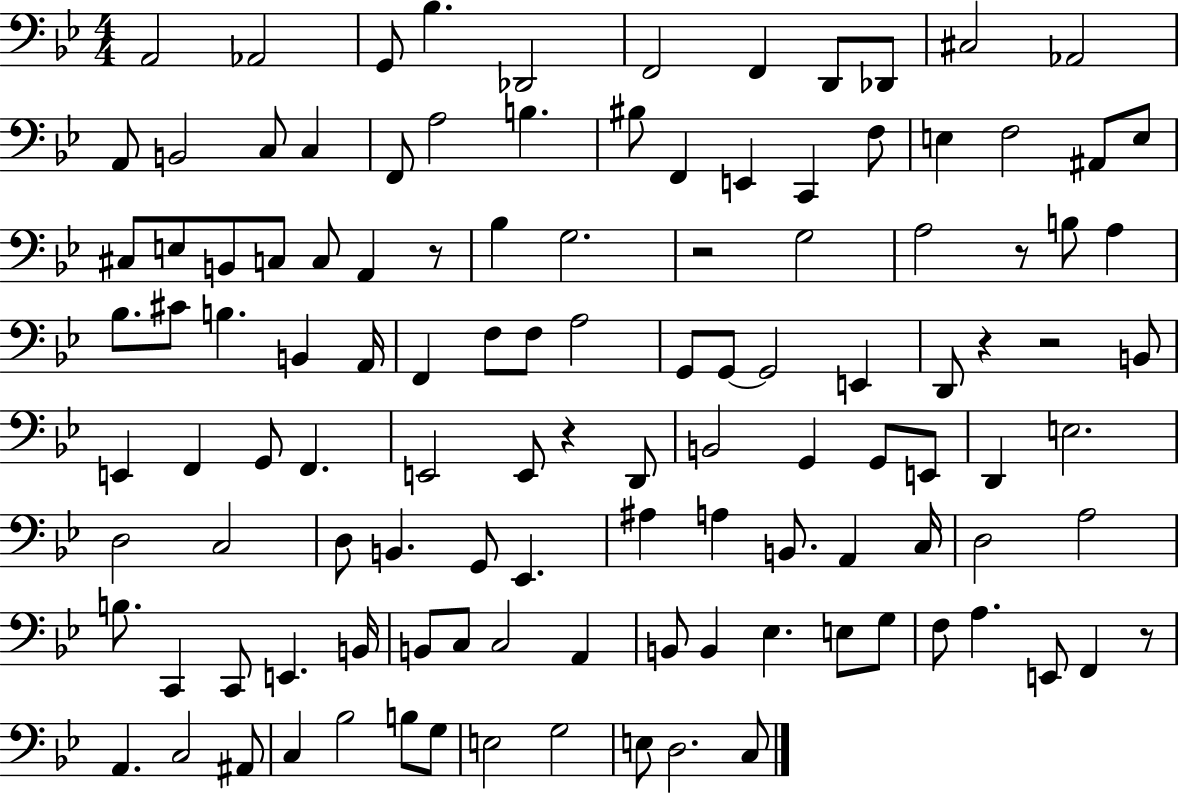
{
  \clef bass
  \numericTimeSignature
  \time 4/4
  \key bes \major
  a,2 aes,2 | g,8 bes4. des,2 | f,2 f,4 d,8 des,8 | cis2 aes,2 | \break a,8 b,2 c8 c4 | f,8 a2 b4. | bis8 f,4 e,4 c,4 f8 | e4 f2 ais,8 e8 | \break cis8 e8 b,8 c8 c8 a,4 r8 | bes4 g2. | r2 g2 | a2 r8 b8 a4 | \break bes8. cis'8 b4. b,4 a,16 | f,4 f8 f8 a2 | g,8 g,8~ g,2 e,4 | d,8 r4 r2 b,8 | \break e,4 f,4 g,8 f,4. | e,2 e,8 r4 d,8 | b,2 g,4 g,8 e,8 | d,4 e2. | \break d2 c2 | d8 b,4. g,8 ees,4. | ais4 a4 b,8. a,4 c16 | d2 a2 | \break b8. c,4 c,8 e,4. b,16 | b,8 c8 c2 a,4 | b,8 b,4 ees4. e8 g8 | f8 a4. e,8 f,4 r8 | \break a,4. c2 ais,8 | c4 bes2 b8 g8 | e2 g2 | e8 d2. c8 | \break \bar "|."
}